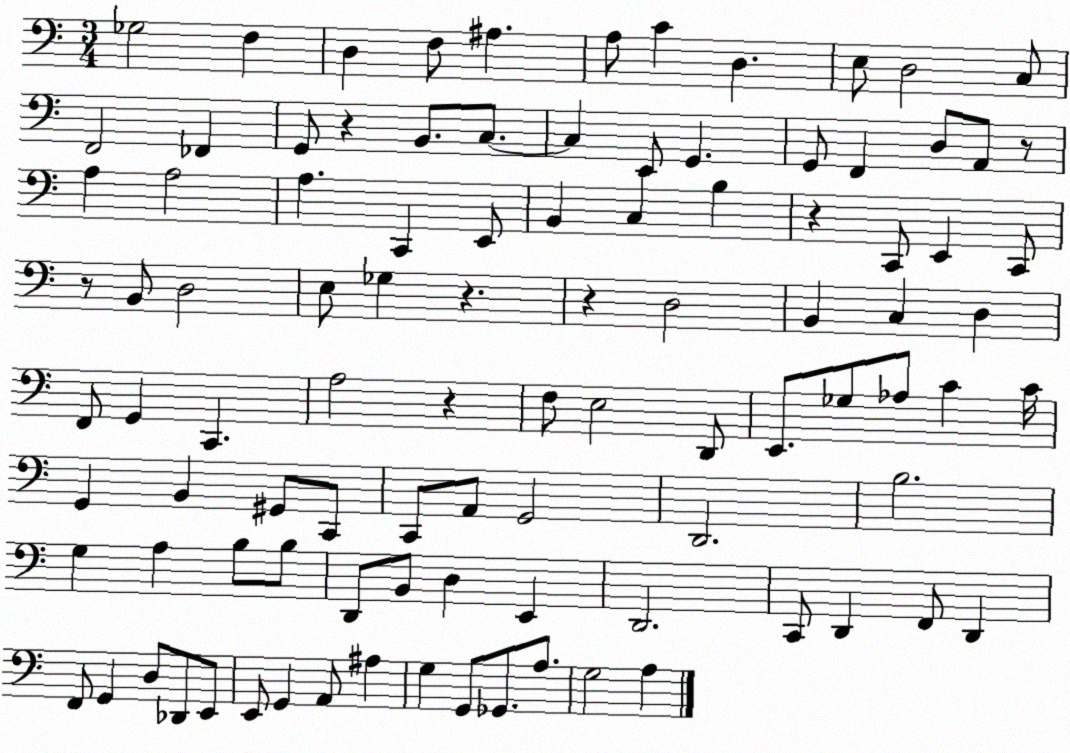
X:1
T:
M:3/4
L:1/8
K:C clef=bass
_G,4 F,2 | D,2 F, ^A,3 | A, C2 D,3 | E, D,4 C, |
F,,4 _F,,2 | G,, z2 B,,3/2 C,3/2- | C,2 E,, G,,3 | G,, F,,2 D, A,, z |
A,2 A,4 | A,3 C,,2 E,, | B,,2 C,2 B,2 | z2 C,, E,,2 C,, |
z B,, D,4 | E, _G,2 z3 | z2 D,4 | B,,2 C,2 D,2 |
F,, G,,2 C,,3 | A,4 z2 | F, E,4 D,, | E,,3/2 _G, _A, C2 C/2 |
G,,2 B,,2 ^G,, C,, | C,, A,, G,,4 | D,,6 | B,6 |
G,2 A,2 B, B, | D,, B,, D,2 E,,2 | D,,6 | C,, D,,2 F,, D,,2 |
F,, G,,2 D, _D,, E,, | E,, G,,2 A,, ^A,2 | G,2 G,, _G,,3/2 A,3/2 | G,4 A,2 |]